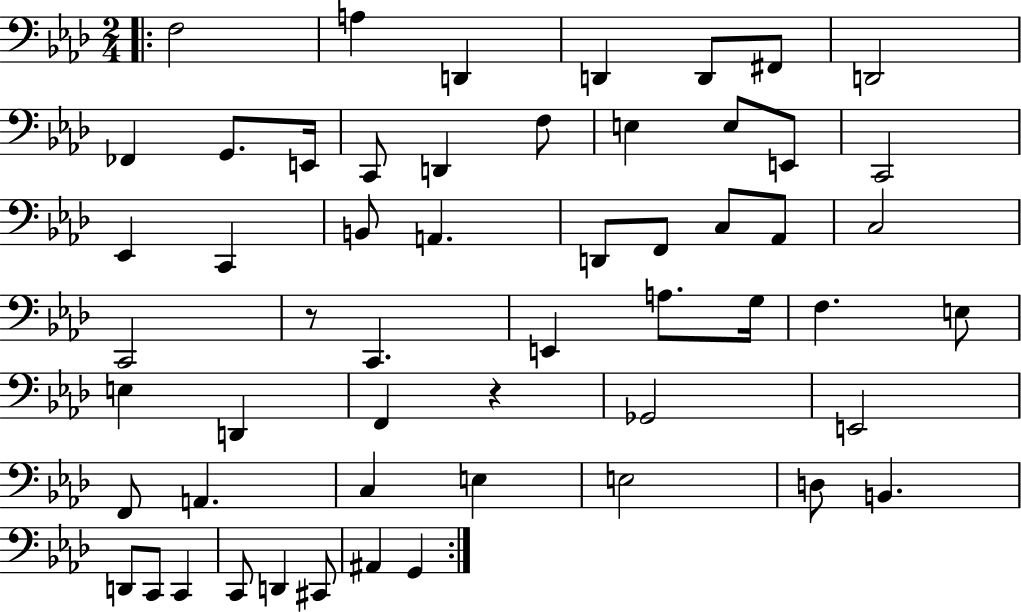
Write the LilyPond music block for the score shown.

{
  \clef bass
  \numericTimeSignature
  \time 2/4
  \key aes \major
  \repeat volta 2 { \bar ".|:" f2 | a4 d,4 | d,4 d,8 fis,8 | d,2 | \break fes,4 g,8. e,16 | c,8 d,4 f8 | e4 e8 e,8 | c,2 | \break ees,4 c,4 | b,8 a,4. | d,8 f,8 c8 aes,8 | c2 | \break c,2 | r8 c,4. | e,4 a8. g16 | f4. e8 | \break e4 d,4 | f,4 r4 | ges,2 | e,2 | \break f,8 a,4. | c4 e4 | e2 | d8 b,4. | \break d,8 c,8 c,4 | c,8 d,4 cis,8 | ais,4 g,4 | }
}